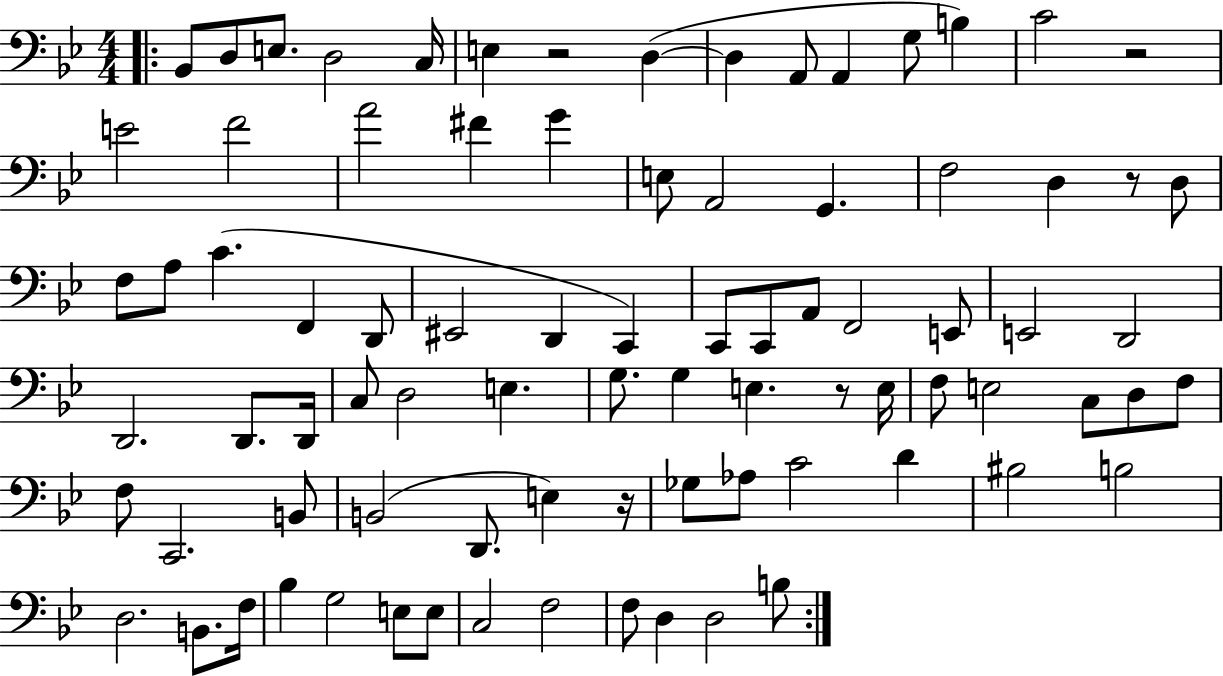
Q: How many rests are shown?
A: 5